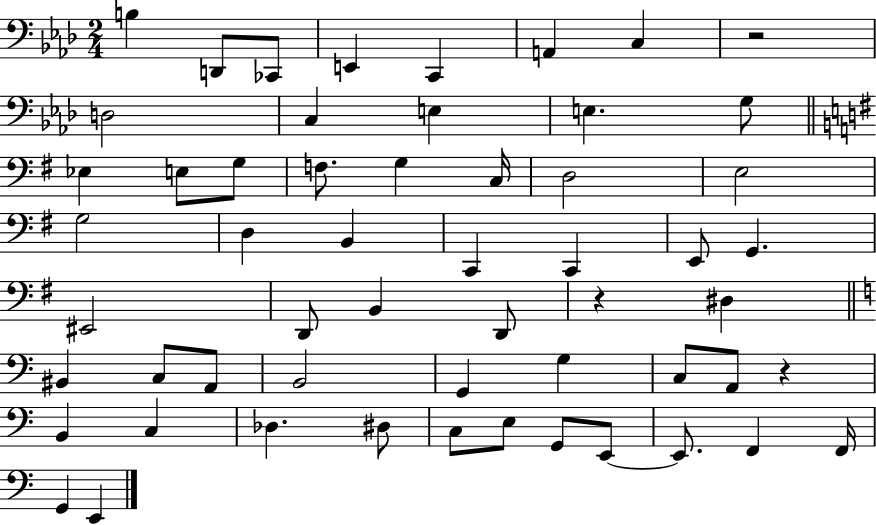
{
  \clef bass
  \numericTimeSignature
  \time 2/4
  \key aes \major
  b4 d,8 ces,8 | e,4 c,4 | a,4 c4 | r2 | \break d2 | c4 e4 | e4. g8 | \bar "||" \break \key g \major ees4 e8 g8 | f8. g4 c16 | d2 | e2 | \break g2 | d4 b,4 | c,4 c,4 | e,8 g,4. | \break eis,2 | d,8 b,4 d,8 | r4 dis4 | \bar "||" \break \key c \major bis,4 c8 a,8 | b,2 | g,4 g4 | c8 a,8 r4 | \break b,4 c4 | des4. dis8 | c8 e8 g,8 e,8~ | e,8. f,4 f,16 | \break g,4 e,4 | \bar "|."
}